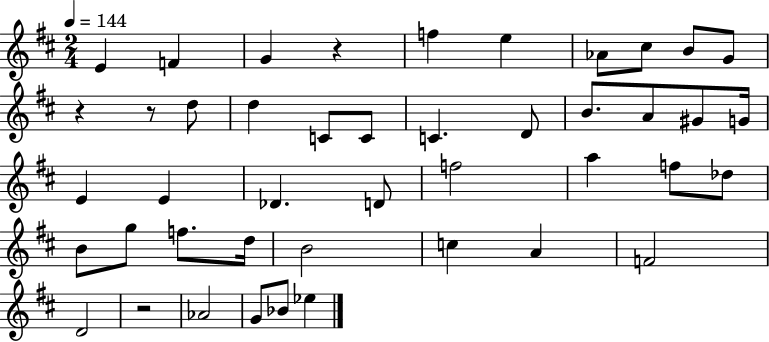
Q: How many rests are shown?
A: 4